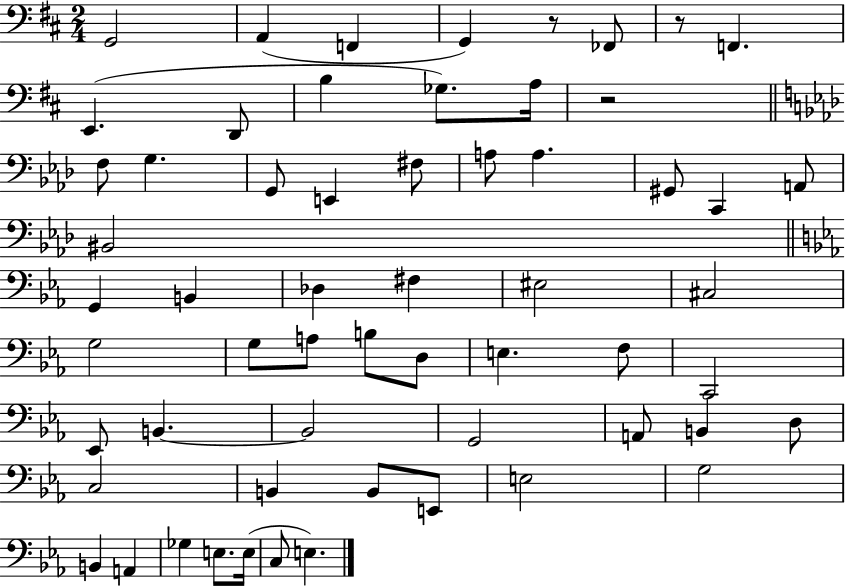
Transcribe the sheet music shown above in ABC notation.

X:1
T:
M:2/4
L:1/8
K:D clef=bass
G,,4 | (A,,2 =F,,2 | G,,2) z _F,, | z =F,,3 |
(E,,3 D,, | B,2 _G,3/2) A,/2 | z4 ||
K:Ab clef=bass
F, G,3 | G,, =E,,2 ^F, | =A, =A,3 | ^G,, C,,2 =A,, |
^B,,4 ||
K:Eb clef=bass
G,,2 =B,,2 | _D,2 ^F,2 | ^E,4 | ^C,4 |
G,4 | G, =A, =B, D, | =E,3 F, | C,,4 |
E,, =B,,3- | =B,,4 | G,,4 | =A,, =B,,2 D, |
C,4 | =B,,2 =B,, =E,, | =E,4 | G,4 |
=B,,2 =A,,2 | _G,2 =E,3/2 (=E,/2 | C, =E,3) |]